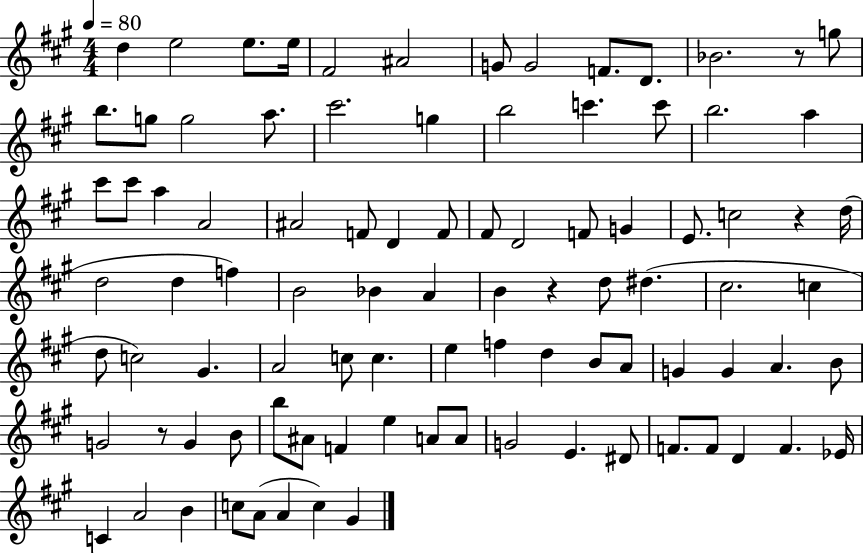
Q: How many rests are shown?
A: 4